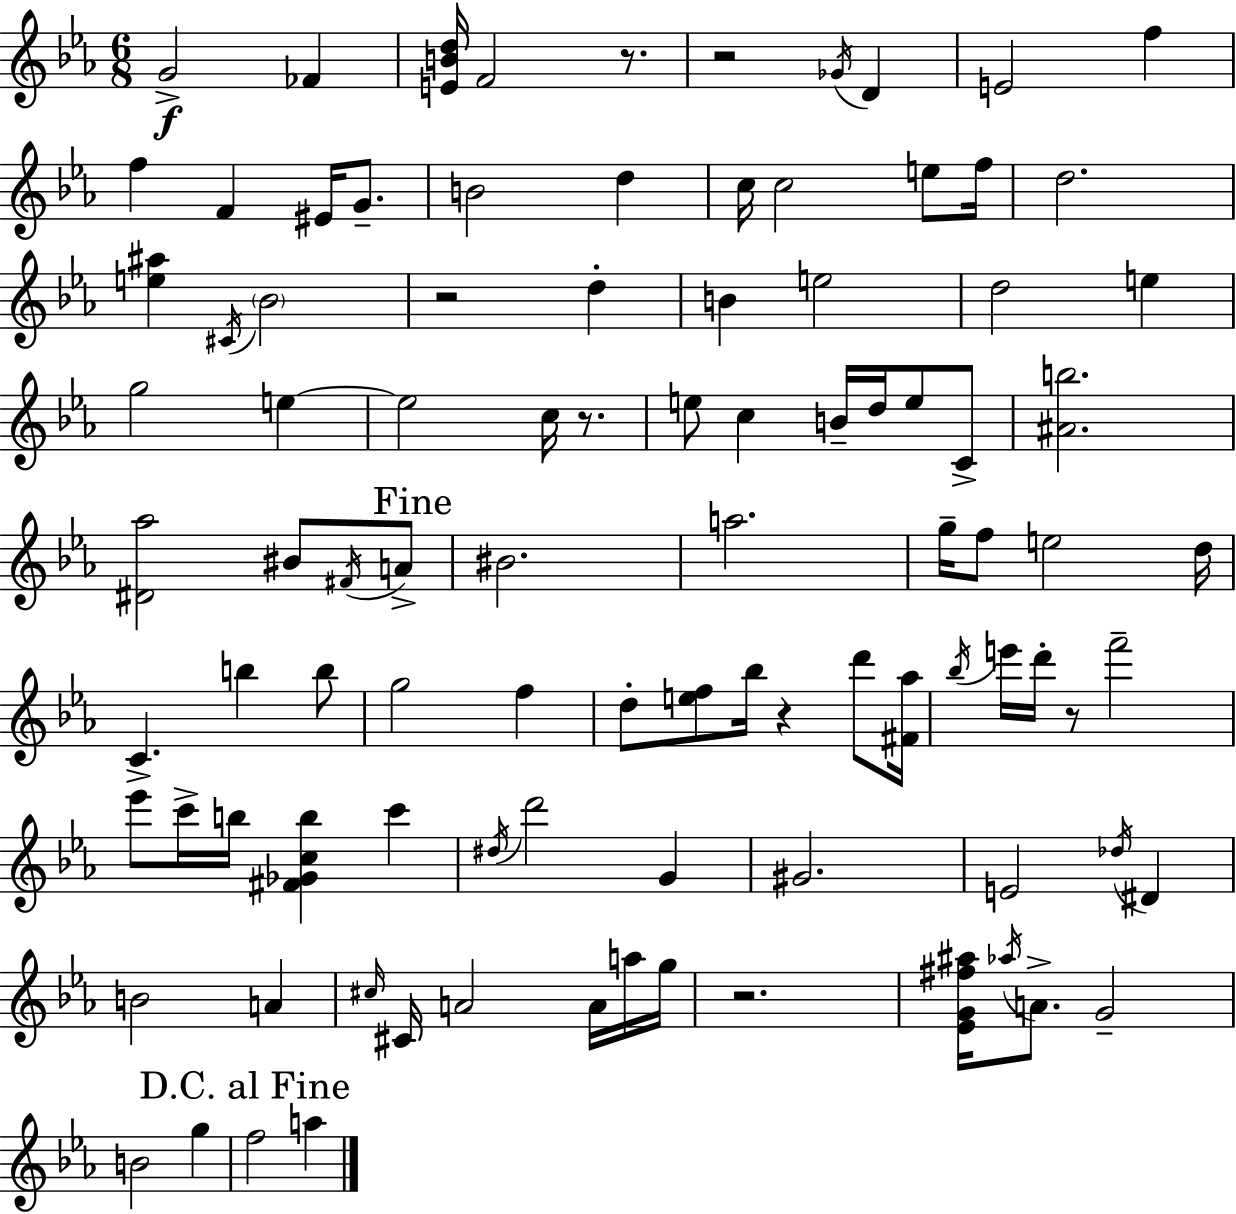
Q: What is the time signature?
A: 6/8